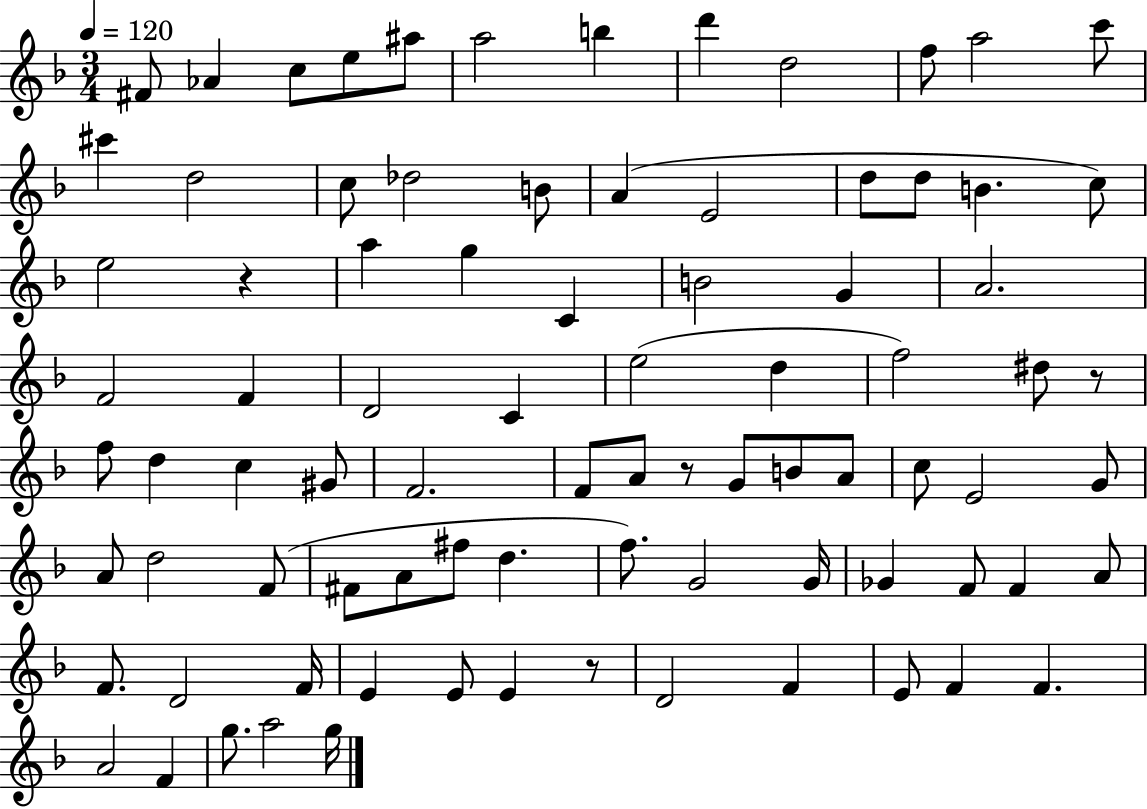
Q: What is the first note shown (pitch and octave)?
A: F#4